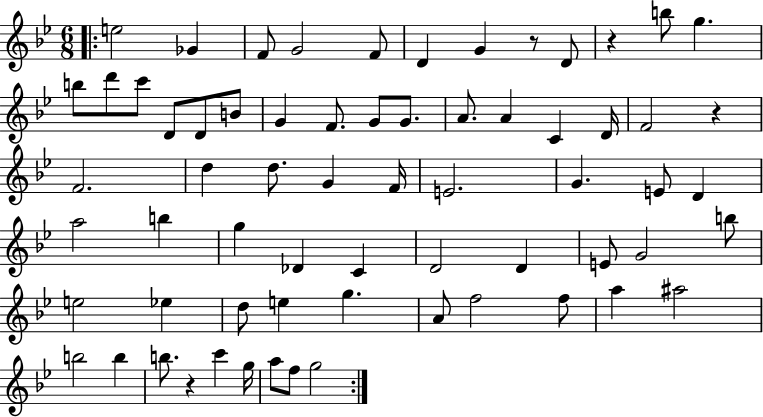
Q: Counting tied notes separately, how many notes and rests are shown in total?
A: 66